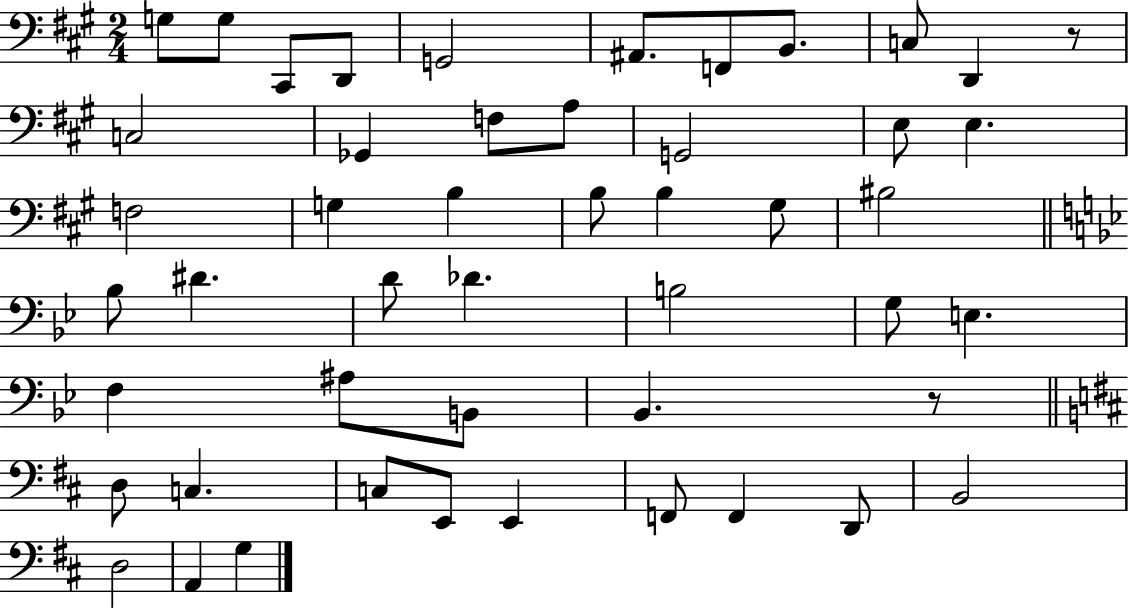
{
  \clef bass
  \numericTimeSignature
  \time 2/4
  \key a \major
  g8 g8 cis,8 d,8 | g,2 | ais,8. f,8 b,8. | c8 d,4 r8 | \break c2 | ges,4 f8 a8 | g,2 | e8 e4. | \break f2 | g4 b4 | b8 b4 gis8 | bis2 | \break \bar "||" \break \key g \minor bes8 dis'4. | d'8 des'4. | b2 | g8 e4. | \break f4 ais8 b,8 | bes,4. r8 | \bar "||" \break \key d \major d8 c4. | c8 e,8 e,4 | f,8 f,4 d,8 | b,2 | \break d2 | a,4 g4 | \bar "|."
}